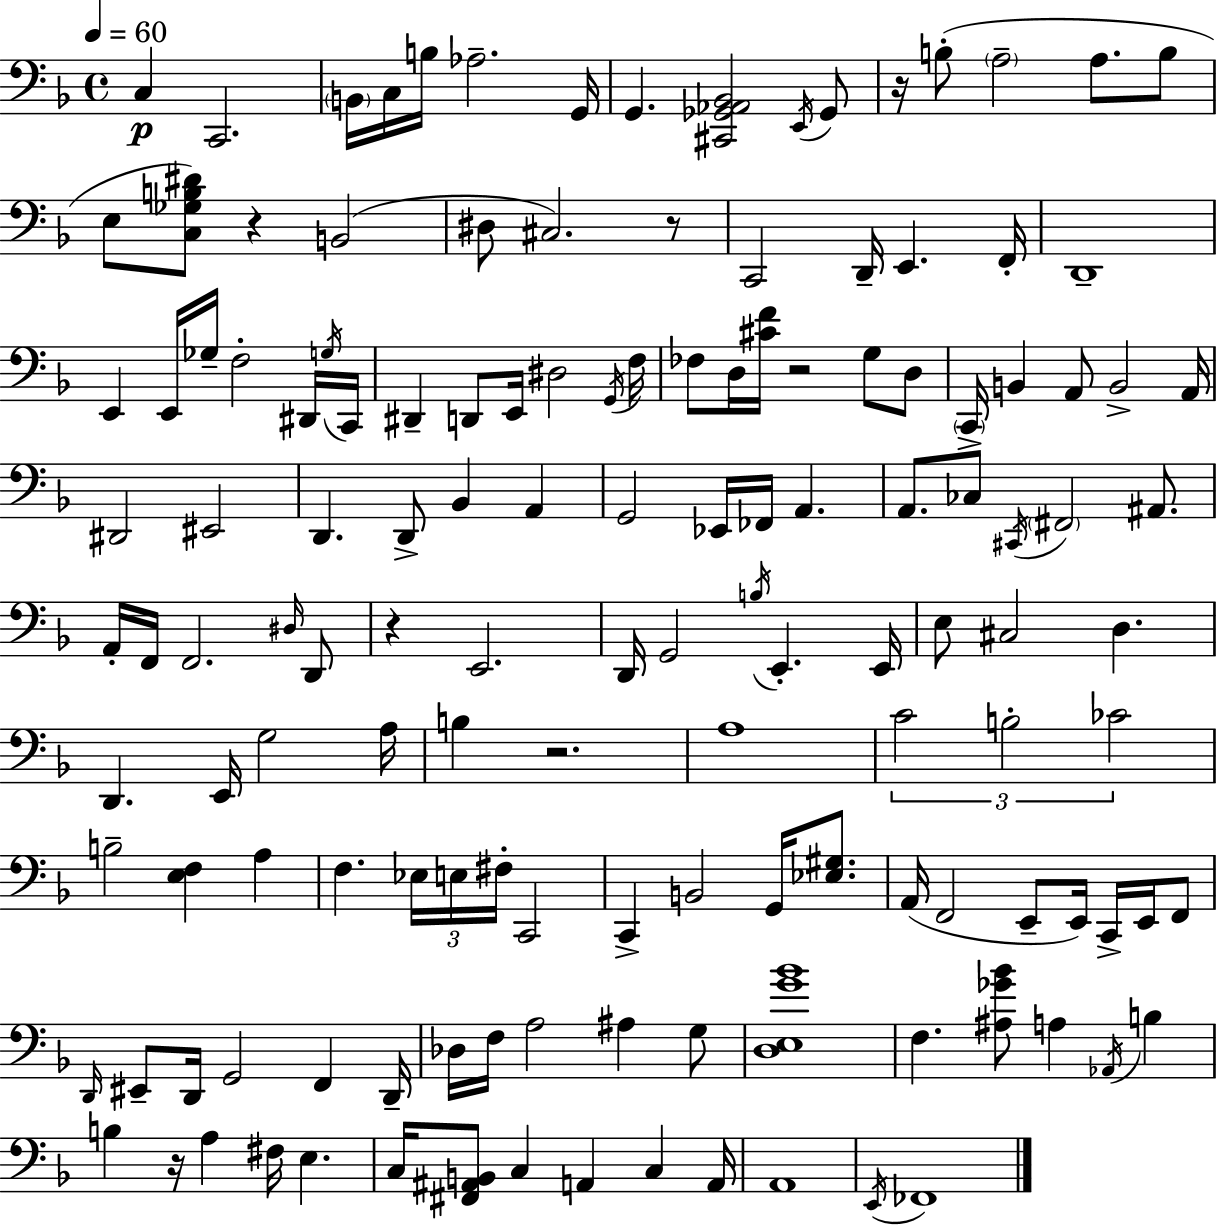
C3/q C2/h. B2/s C3/s B3/s Ab3/h. G2/s G2/q. [C#2,Gb2,Ab2,Bb2]/h {E2/s} Gb2/e R/s B3/e A3/h A3/e. B3/e E3/e [C3,Gb3,B3,D#4]/e R/q B2/h D#3/e C#3/h. R/e C2/h D2/s E2/q. F2/s D2/w E2/q E2/s Gb3/s F3/h D#2/s {G3/s} C2/s D#2/q D2/e E2/s D#3/h {G2/s} F3/s Fb3/e D3/s [C#4,F4]/s R/h G3/e D3/e C2/s B2/q A2/e B2/h A2/s D#2/h E#2/h D2/q. D2/e Bb2/q A2/q G2/h Eb2/s Fb2/s A2/q. A2/e. Cb3/e {C#2/s} F#2/h A#2/e. A2/s F2/s F2/h. {D#3/s} D2/e R/q E2/h. D2/s G2/h {B3/s} E2/q. E2/s E3/e C#3/h D3/q. D2/q. E2/s G3/h A3/s B3/q R/h. A3/w 3(C4/h B3/h Cb4/h) B3/h [E3,F3]/q A3/q F3/q. 3(Eb3/s E3/s F#3/s) C2/h C2/q B2/h G2/s [Eb3,G#3]/e. A2/s F2/h E2/e E2/s C2/s E2/s F2/e {D2/s} E#2/e D2/s G2/h F2/q D2/s Db3/s F3/s A3/h A#3/q G3/e [D3,E3,G4,Bb4]/w F3/q. [A#3,Gb4,Bb4]/e A3/q {Ab2/s} B3/q B3/q R/s A3/q F#3/s E3/q. C3/s [F#2,A#2,B2]/e C3/q A2/q C3/q A2/s A2/w {E2/s} Fb2/w